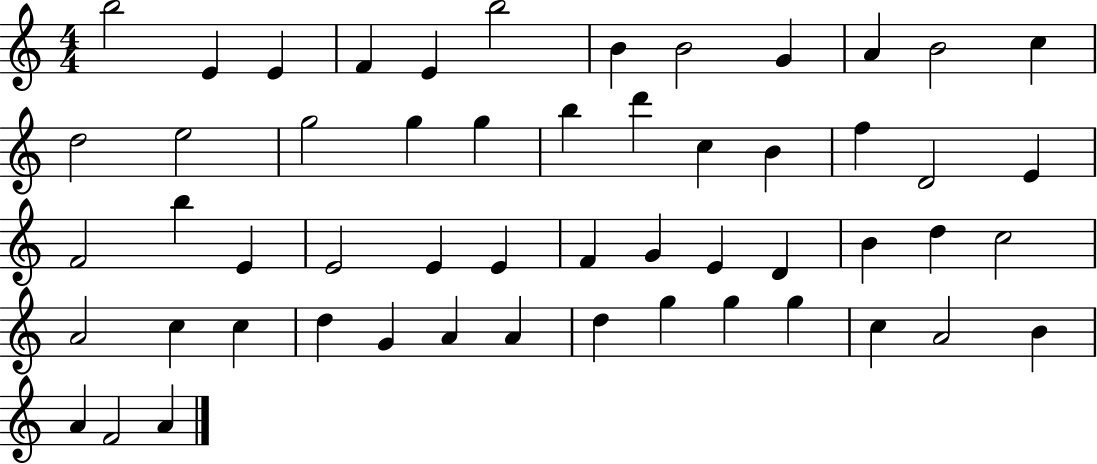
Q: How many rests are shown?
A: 0